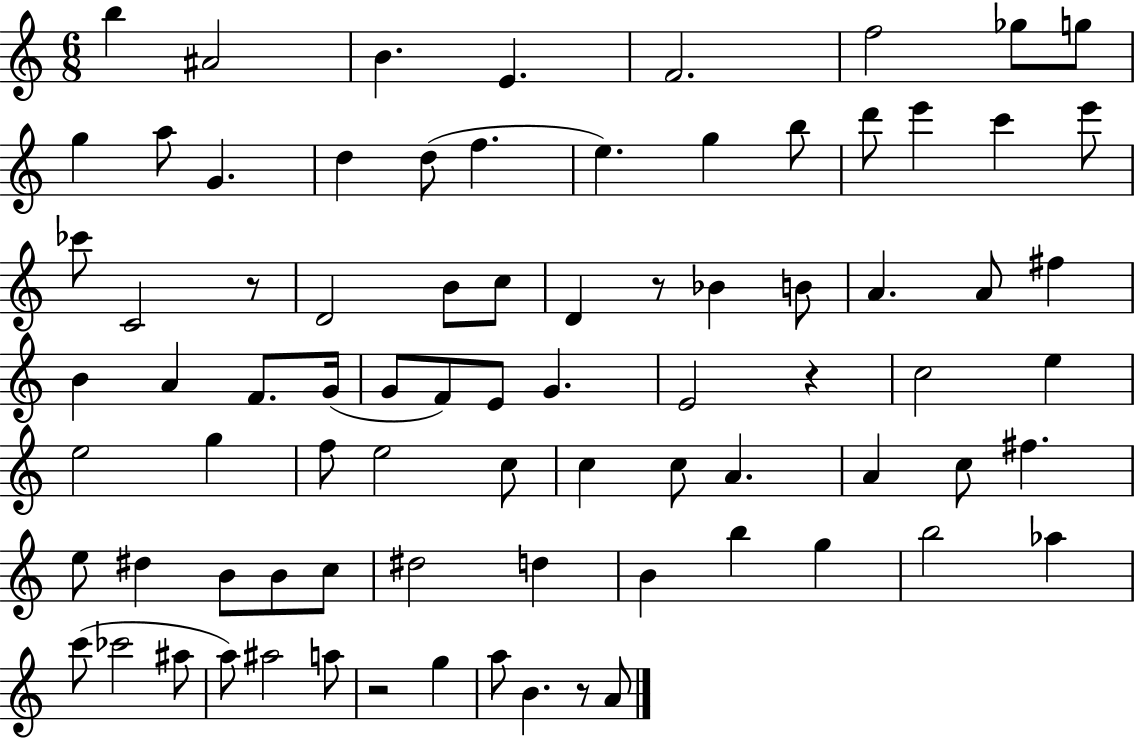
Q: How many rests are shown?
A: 5